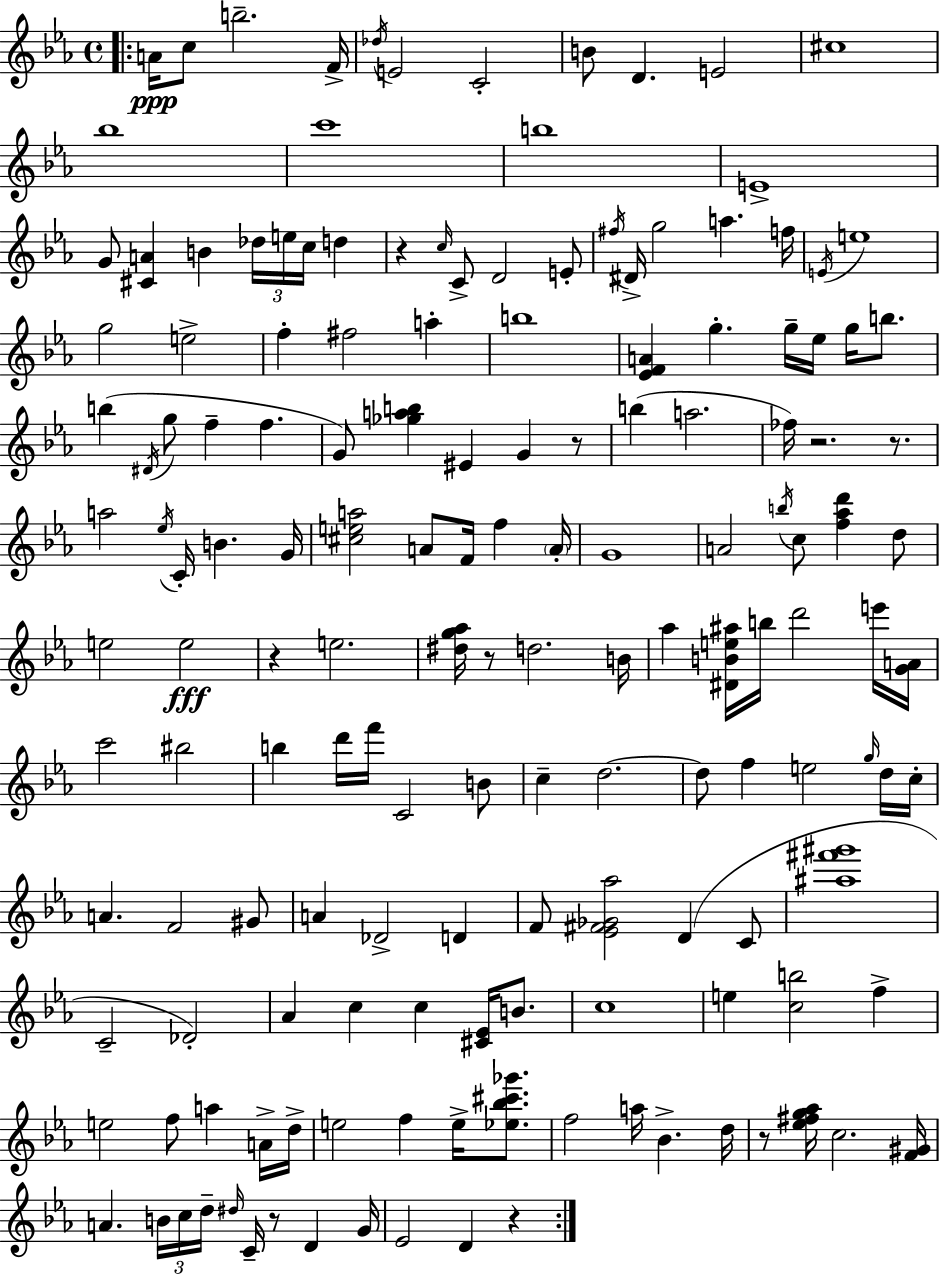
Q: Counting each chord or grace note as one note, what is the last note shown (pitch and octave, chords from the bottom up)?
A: D4